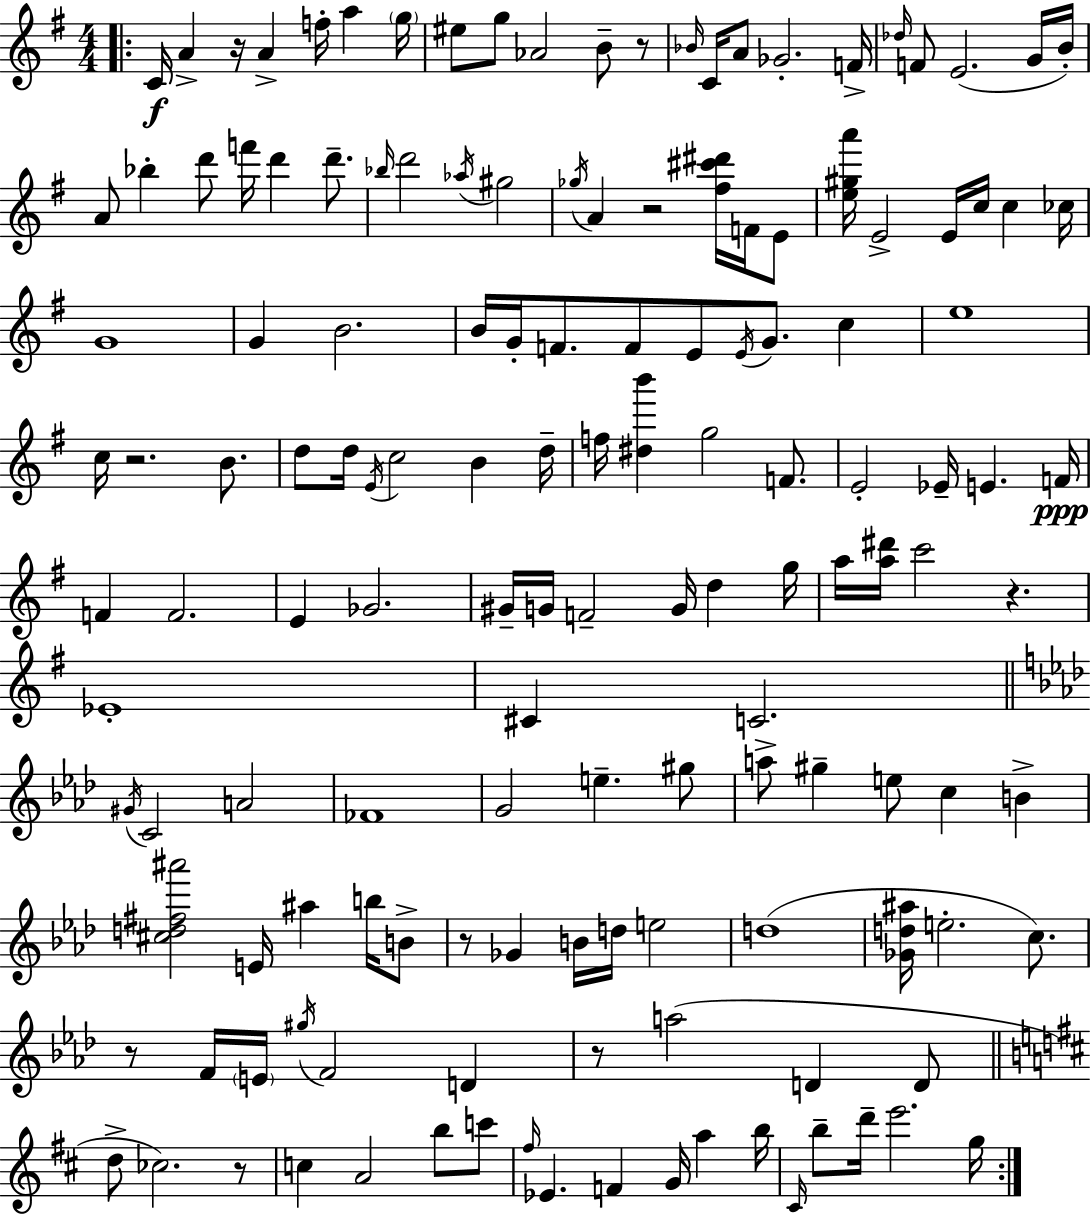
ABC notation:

X:1
T:
M:4/4
L:1/8
K:G
|: !f!C/2 !accent!A2 z/2 !accent!A2 .=f/2 a2 g/2 | ^e g _A4 !tenuto!B z | {_B/2} C/2 A ._G6 !accent!=F/2 | {_d/2} =F (E6 G/2 .B/2) |
A ._b2 d' =f'/2 d'2 !tenuto!d'3/2 | {_b/2} d'4 {/_a/2} ^g4 | {/_g/2} A2 z4 [f^c'^d']/2 =F/2 E | [e^ga']/2 !accent!E4 E/2 c/2 c2 _c/2 |
G8 | G2 B6 | B/2 .G/2 =F3/2 =F E {/E/2} G3/2 c2 | e8 |
c/2 z6 B3/2 | d d/2 {/E/2} c4 B2 !tenuto!d/2 | =f/2 [^db']2 g4 =F3/2 | .E4 !tenuto!_E/2 =E3 !ppp!=F/2 |
=F2 =F6 | E2 _G6 | !tenuto!^G/2 =G/2 !tenuto!=F4 =G/2 d2 =g/2 | a/2 [a^d']/2 c'4 z3 |
._E8 | ^C2 =C6 ||
K:Ab
{/^G/2} C4 =A4 | _F8 | G4 !tenuto!=e3 ^g | !accent!=a !tenuto!^g2 =e c2 !accent!=B2 |
[^c=d^f^a']4 =E/2 ^a2 =b/2 !accent!=B | z _G2 =B/2 =d/2 =e4 | (=d8 | [_G=d^a]/2 .=e6 c3/2) |
z F/2 =E/2 {/^g/2} F4 =D2 | z (=a4 =D2 =D ||
K:D
!accent!d _c6) z | =c2 A4 b =c' | {f/2} _E3 =F2 G/2 a2 b/2 | {C/2} !tenuto!b !tenuto!d'/2 e'6 g/2 :|